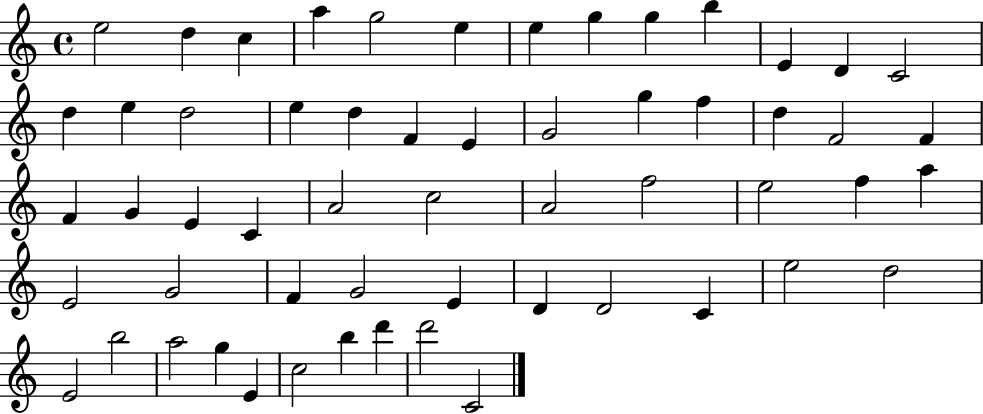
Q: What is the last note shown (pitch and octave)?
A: C4